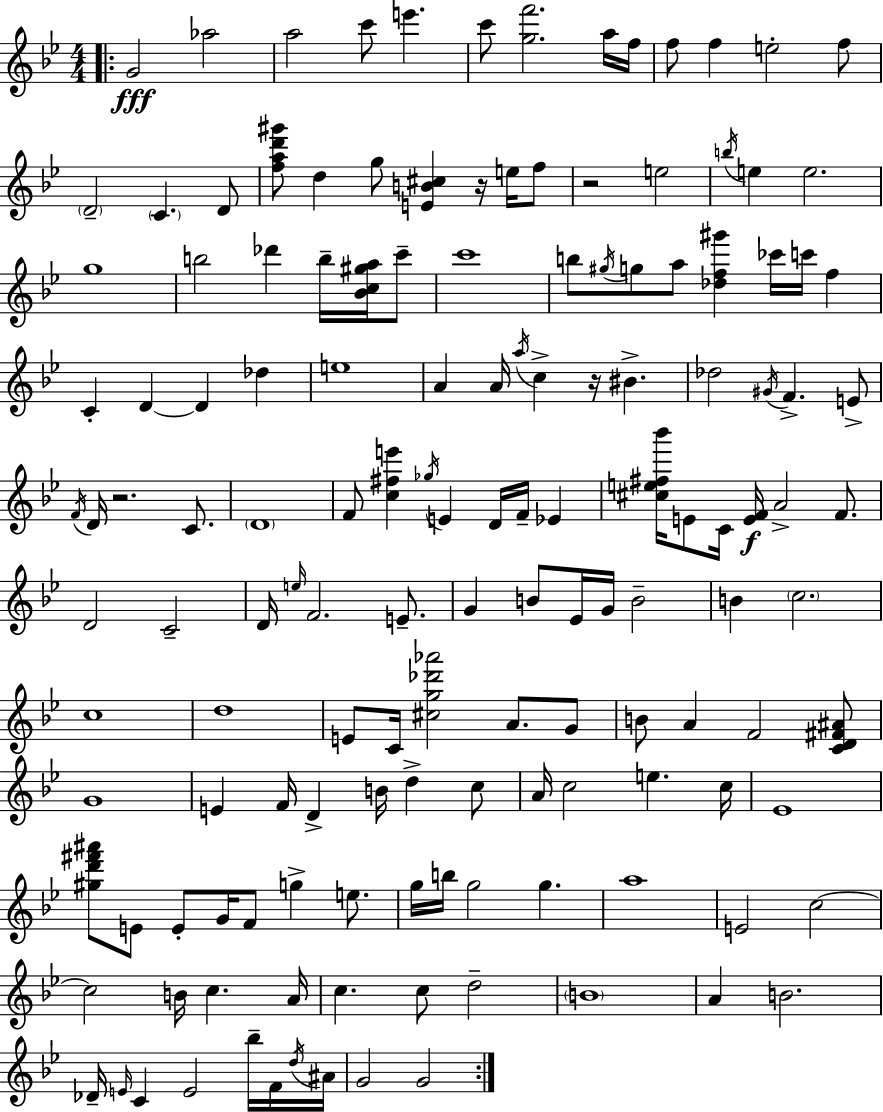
G4/h Ab5/h A5/h C6/e E6/q. C6/e [G5,F6]/h. A5/s F5/s F5/e F5/q E5/h F5/e D4/h C4/q. D4/e [F5,A5,D6,G#6]/e D5/q G5/e [E4,B4,C#5]/q R/s E5/s F5/e R/h E5/h {B5/s} E5/q E5/h. G5/w B5/h Db6/q B5/s [Bb4,C5,G#5,A5]/s C6/e C6/w B5/e {G#5/s} G5/e A5/e [Db5,F5,G#6]/q Cb6/s C6/s F5/q C4/q D4/q D4/q Db5/q E5/w A4/q A4/s {A5/s} C5/q R/s B#4/q. Db5/h {G#4/s} F4/q. E4/e {F4/s} D4/s R/h. C4/e. D4/w F4/e [C5,F#5,E6]/q {Gb5/s} E4/q D4/s F4/s Eb4/q [C#5,E5,F#5,Bb6]/s E4/e C4/s [E4,F4]/s A4/h F4/e. D4/h C4/h D4/s {E5/s} F4/h. E4/e. G4/q B4/e Eb4/s G4/s B4/h B4/q C5/h. C5/w D5/w E4/e C4/s [C#5,G5,Db6,Ab6]/h A4/e. G4/e B4/e A4/q F4/h [C4,D4,F#4,A#4]/e G4/w E4/q F4/s D4/q B4/s D5/q C5/e A4/s C5/h E5/q. C5/s Eb4/w [G#5,D6,F#6,A#6]/e E4/e E4/e G4/s F4/e G5/q E5/e. G5/s B5/s G5/h G5/q. A5/w E4/h C5/h C5/h B4/s C5/q. A4/s C5/q. C5/e D5/h B4/w A4/q B4/h. Db4/s {E4/s} C4/q E4/h Bb5/s F4/s {D5/s} A#4/s G4/h G4/h